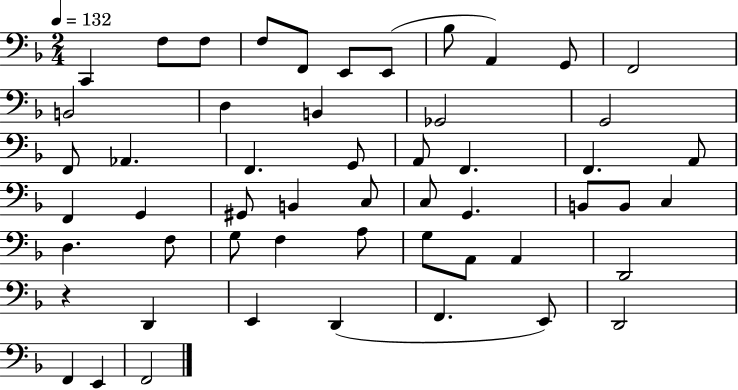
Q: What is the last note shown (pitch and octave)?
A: F2